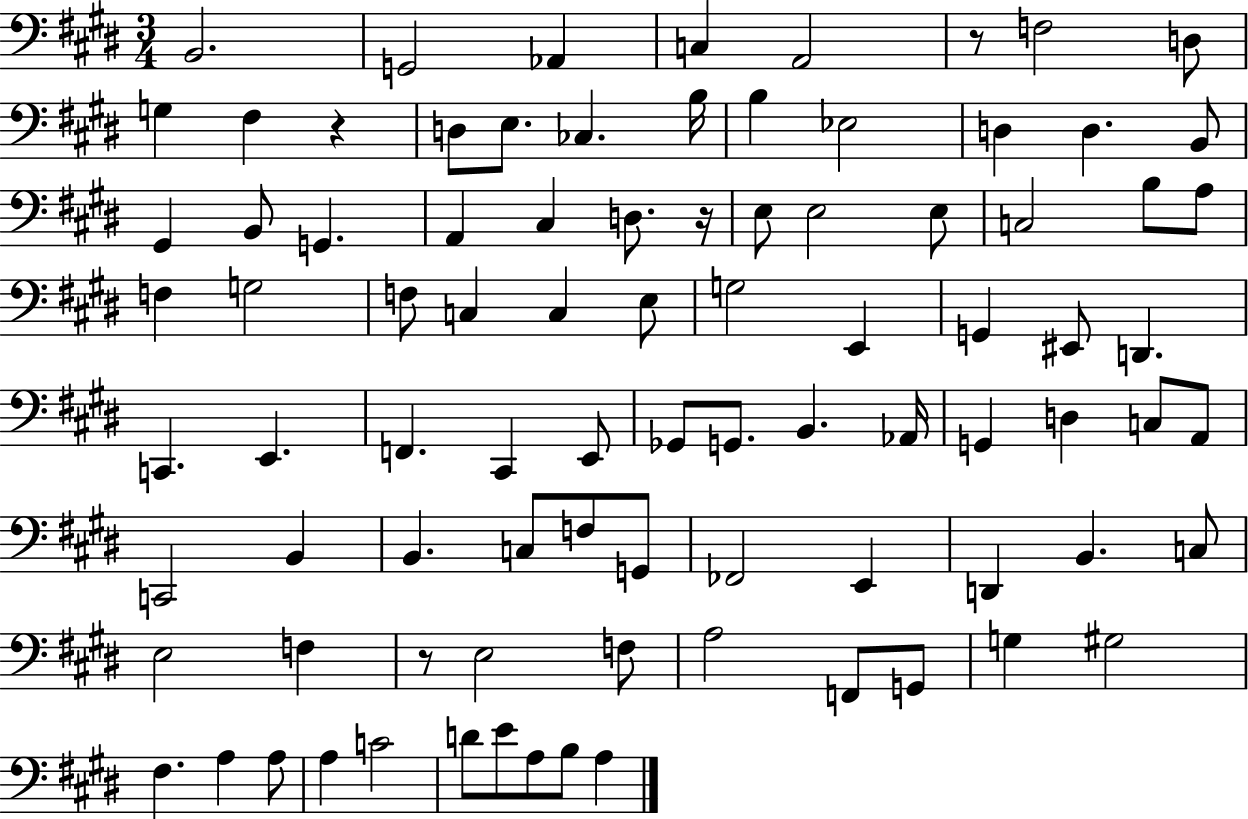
B2/h. G2/h Ab2/q C3/q A2/h R/e F3/h D3/e G3/q F#3/q R/q D3/e E3/e. Cb3/q. B3/s B3/q Eb3/h D3/q D3/q. B2/e G#2/q B2/e G2/q. A2/q C#3/q D3/e. R/s E3/e E3/h E3/e C3/h B3/e A3/e F3/q G3/h F3/e C3/q C3/q E3/e G3/h E2/q G2/q E#2/e D2/q. C2/q. E2/q. F2/q. C#2/q E2/e Gb2/e G2/e. B2/q. Ab2/s G2/q D3/q C3/e A2/e C2/h B2/q B2/q. C3/e F3/e G2/e Fb2/h E2/q D2/q B2/q. C3/e E3/h F3/q R/e E3/h F3/e A3/h F2/e G2/e G3/q G#3/h F#3/q. A3/q A3/e A3/q C4/h D4/e E4/e A3/e B3/e A3/q